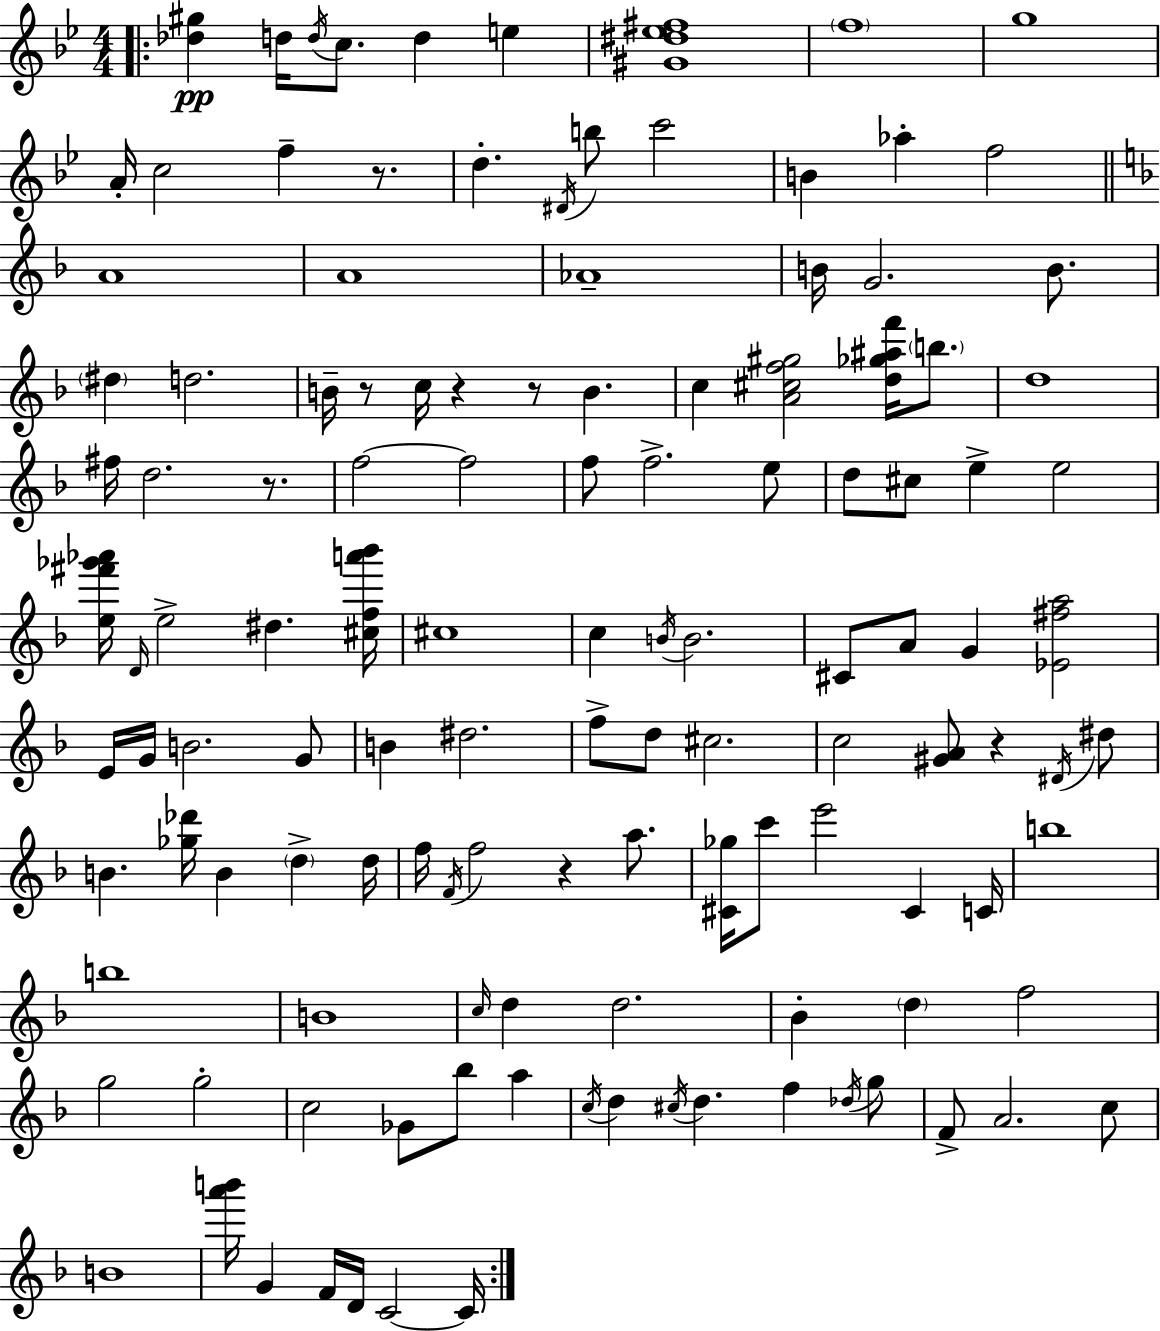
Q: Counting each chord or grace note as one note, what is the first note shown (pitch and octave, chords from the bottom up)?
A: [Db5,G#5]